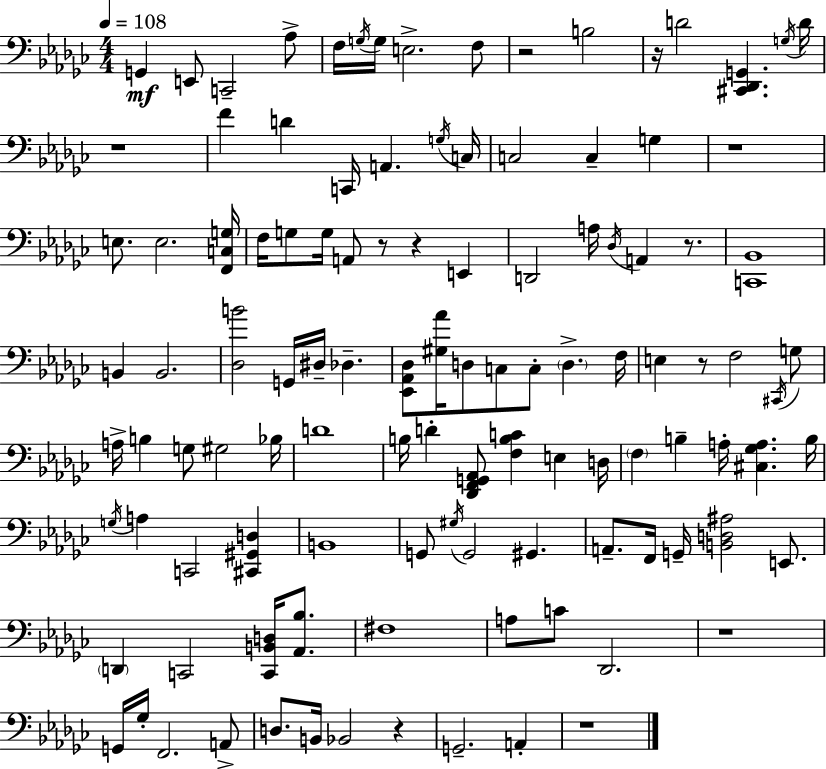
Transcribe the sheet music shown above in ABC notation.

X:1
T:
M:4/4
L:1/8
Q:1/4=108
K:Ebm clef=bass
!mf!=G,,2 =E,, !tenuto!=C,,4 !accent!A, | F,/2 {/=G,/2} =G,/2 !accent!=E,6 F, | z4 =B,4 | z/2 =D4 [^C,,_D,,=G,,]3 {/=G,/2} =D/2 |
z8 | F2 =D2 =C,,/2 =A,,3 {/=G,/2} =C,/2 | =C,4 !tenuto!=C,2 =G,2 | z8 |
=E,3/2 =E,6 [F,,=C,=G,]/2 | F,/2 =G, =G,/2 =A,, z z2 =E,,2 | =D,,4 =A,/2 {/_D,/2} =A,,2 z3/2 | [=C,,B,,]8 |
=B,,2 =B,,6 | [D,=B]4 =G,,/2 !tenuto!^D,/2 !tenuto!_D,3 | [E,,A,,D,] [^G,A]/2 =D, =C, .=C, !accent!=D,3 F,/2 | =E,2 z F,4 {/^C,,/2} =G, |
!accent!=A,/2 =B,2 =G, ^G,4 _B,/2 | =D8 | =B,/2 .=D2 [_D,,F,,=G,,A,,] [F,=B,=C]2 =E,2 =D,/2 | F,2 !tenuto!=B,2 .=A,/2 [^C,G,=A,]3 =B,/2 |
{/=G,/2} =A,2 =C,,4 [^C,,^G,,=D,]2 | =B,,8 | =G,, {/^G,/2} =G,,4 ^G,,3 | !tenuto!=A,,3/2 F,,/2 !tenuto!=G,,/2 [=B,,=D,^A,]4 =E,,3/2 |
=D,,2 =C,,4 [=C,,=B,,=D,]/2 [A,,_B,]3/2 | ^F,8 | =A, =C D,,6 | z8 |
=G,,/2 ._G,/2 F,,6 !accent!=A,, | =D,3/2 =B,,/2 _B,,4 z2 | !tenuto!=G,,6 .=A,,2 | z8 |]